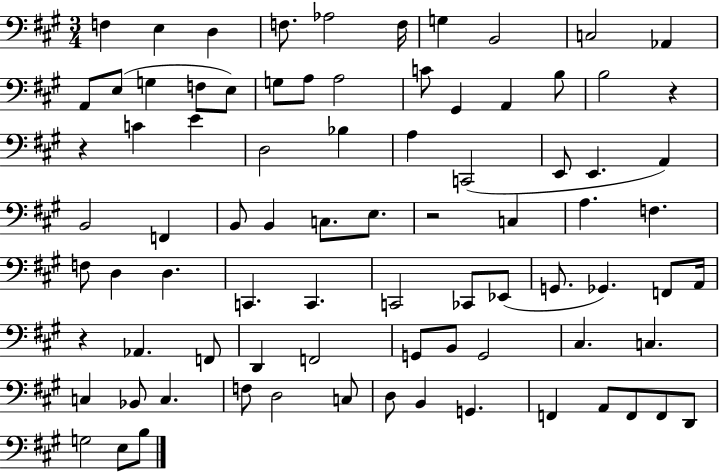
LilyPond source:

{
  \clef bass
  \numericTimeSignature
  \time 3/4
  \key a \major
  f4 e4 d4 | f8. aes2 f16 | g4 b,2 | c2 aes,4 | \break a,8 e8( g4 f8 e8) | g8 a8 a2 | c'8 gis,4 a,4 b8 | b2 r4 | \break r4 c'4 e'4 | d2 bes4 | a4 c,2( | e,8 e,4. a,4) | \break b,2 f,4 | b,8 b,4 c8. e8. | r2 c4 | a4. f4. | \break f8 d4 d4. | c,4. c,4. | c,2 ces,8 ees,8( | g,8. ges,4.) f,8 a,16 | \break r4 aes,4. f,8 | d,4 f,2 | g,8 b,8 g,2 | cis4. c4. | \break c4 bes,8 c4. | f8 d2 c8 | d8 b,4 g,4. | f,4 a,8 f,8 f,8 d,8 | \break g2 e8 b8 | \bar "|."
}